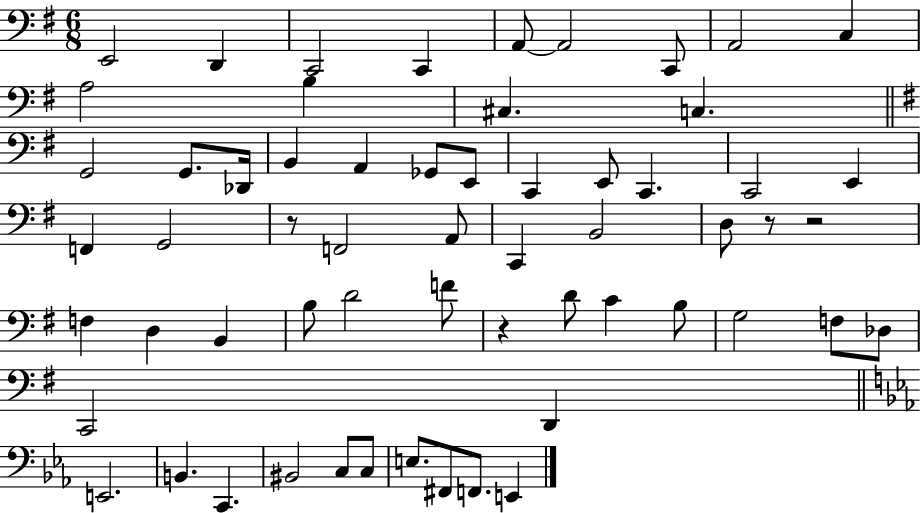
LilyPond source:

{
  \clef bass
  \numericTimeSignature
  \time 6/8
  \key g \major
  e,2 d,4 | c,2 c,4 | a,8~ a,2 c,8 | a,2 c4 | \break a2 b4 | cis4. c4. | \bar "||" \break \key e \minor g,2 g,8. des,16 | b,4 a,4 ges,8 e,8 | c,4 e,8 c,4. | c,2 e,4 | \break f,4 g,2 | r8 f,2 a,8 | c,4 b,2 | d8 r8 r2 | \break f4 d4 b,4 | b8 d'2 f'8 | r4 d'8 c'4 b8 | g2 f8 des8 | \break c,2 d,4 | \bar "||" \break \key ees \major e,2. | b,4. c,4. | bis,2 c8 c8 | e8. fis,8 f,8. e,4 | \break \bar "|."
}